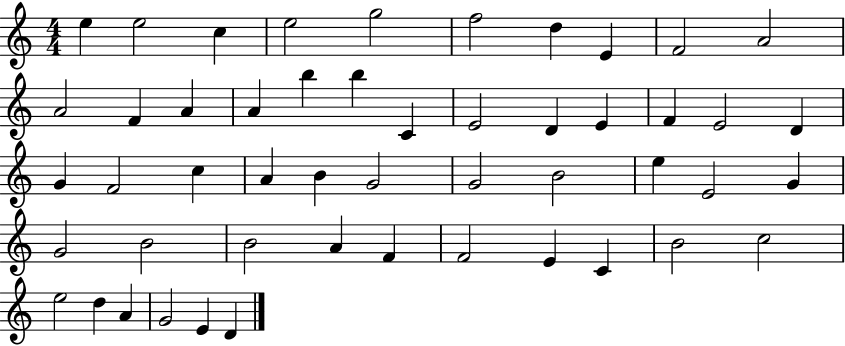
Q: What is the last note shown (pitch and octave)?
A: D4